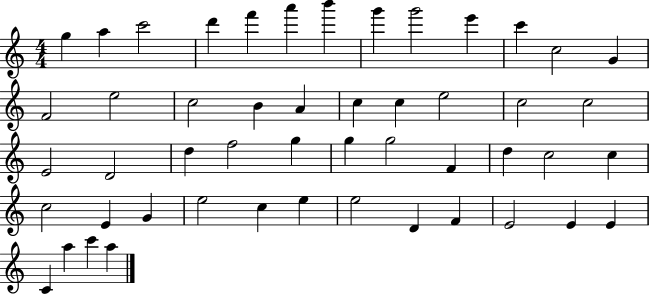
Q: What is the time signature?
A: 4/4